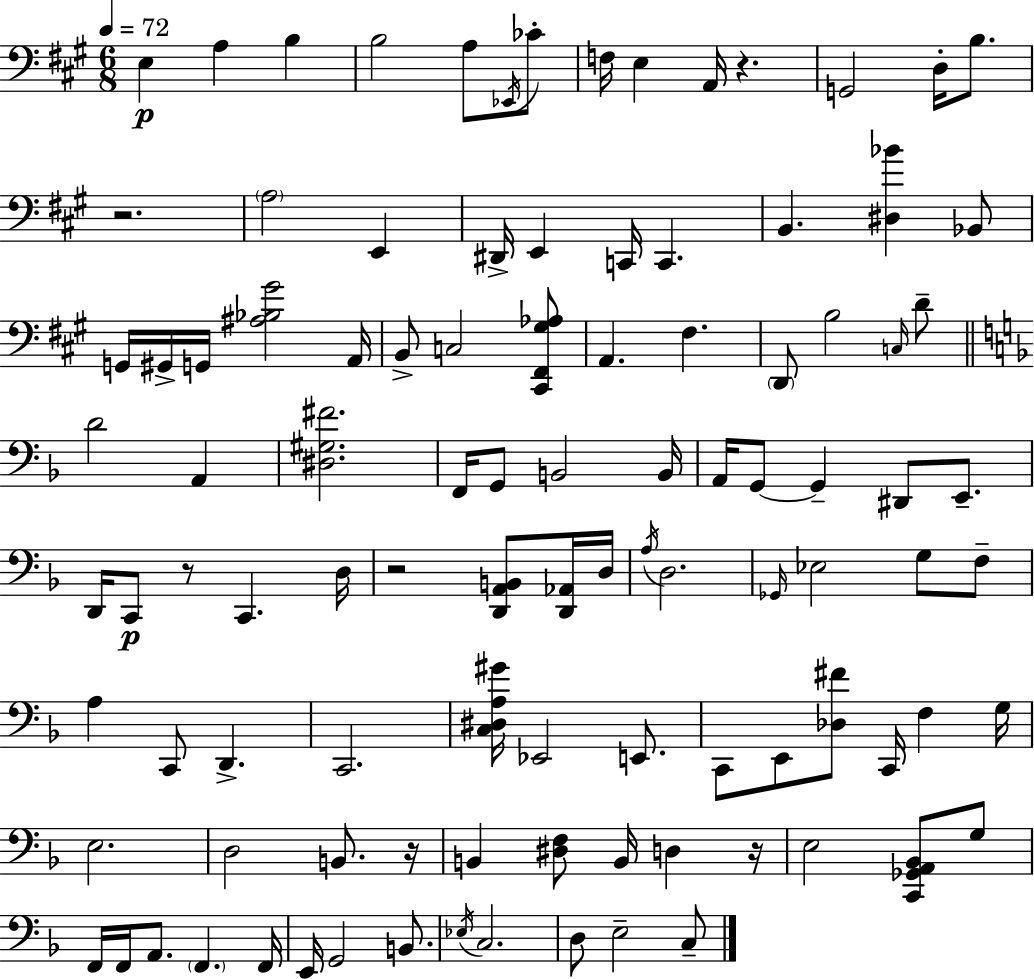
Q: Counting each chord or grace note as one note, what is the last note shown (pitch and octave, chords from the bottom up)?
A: C3